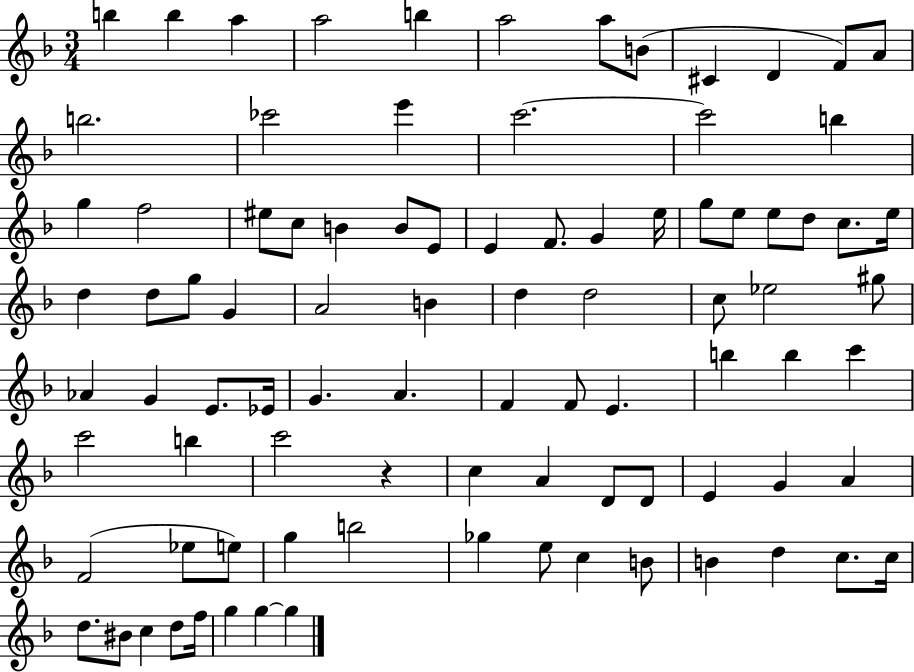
{
  \clef treble
  \numericTimeSignature
  \time 3/4
  \key f \major
  b''4 b''4 a''4 | a''2 b''4 | a''2 a''8 b'8( | cis'4 d'4 f'8) a'8 | \break b''2. | ces'''2 e'''4 | c'''2.~ | c'''2 b''4 | \break g''4 f''2 | eis''8 c''8 b'4 b'8 e'8 | e'4 f'8. g'4 e''16 | g''8 e''8 e''8 d''8 c''8. e''16 | \break d''4 d''8 g''8 g'4 | a'2 b'4 | d''4 d''2 | c''8 ees''2 gis''8 | \break aes'4 g'4 e'8. ees'16 | g'4. a'4. | f'4 f'8 e'4. | b''4 b''4 c'''4 | \break c'''2 b''4 | c'''2 r4 | c''4 a'4 d'8 d'8 | e'4 g'4 a'4 | \break f'2( ees''8 e''8) | g''4 b''2 | ges''4 e''8 c''4 b'8 | b'4 d''4 c''8. c''16 | \break d''8. bis'8 c''4 d''8 f''16 | g''4 g''4~ g''4 | \bar "|."
}